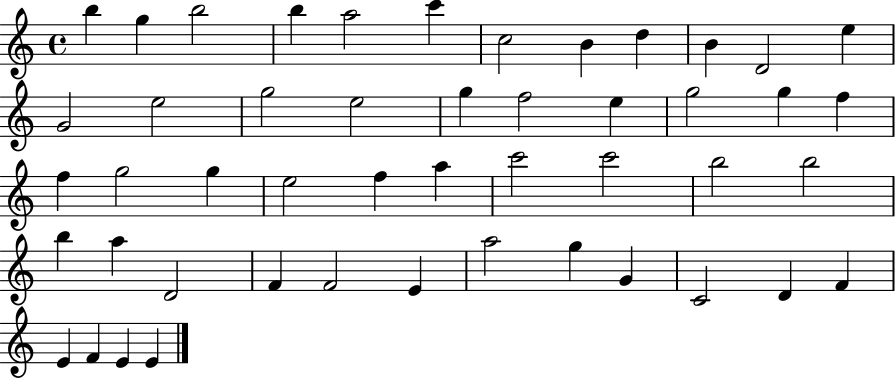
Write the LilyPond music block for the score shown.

{
  \clef treble
  \time 4/4
  \defaultTimeSignature
  \key c \major
  b''4 g''4 b''2 | b''4 a''2 c'''4 | c''2 b'4 d''4 | b'4 d'2 e''4 | \break g'2 e''2 | g''2 e''2 | g''4 f''2 e''4 | g''2 g''4 f''4 | \break f''4 g''2 g''4 | e''2 f''4 a''4 | c'''2 c'''2 | b''2 b''2 | \break b''4 a''4 d'2 | f'4 f'2 e'4 | a''2 g''4 g'4 | c'2 d'4 f'4 | \break e'4 f'4 e'4 e'4 | \bar "|."
}